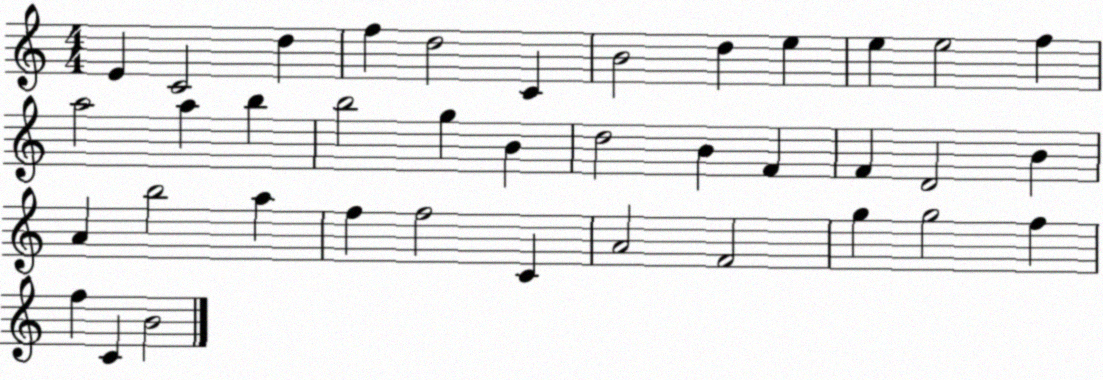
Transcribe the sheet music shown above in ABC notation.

X:1
T:
M:4/4
L:1/8
K:C
E2 C4 d2 | f2 d4 C2 | B4 d2 e2 | e2 e4 f2 |
a4 a2 b2 | b4 g2 B2 | d4 B2 F2 | F2 D4 B2 |
A2 b4 a2 | f2 f4 C2 | A4 F4 | g2 g4 f2 |
f2 C2 B4 |]